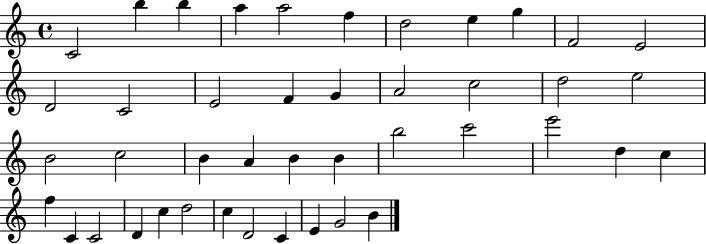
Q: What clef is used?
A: treble